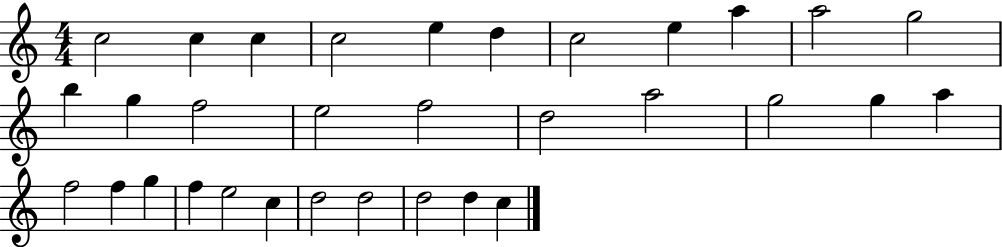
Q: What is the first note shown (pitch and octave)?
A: C5